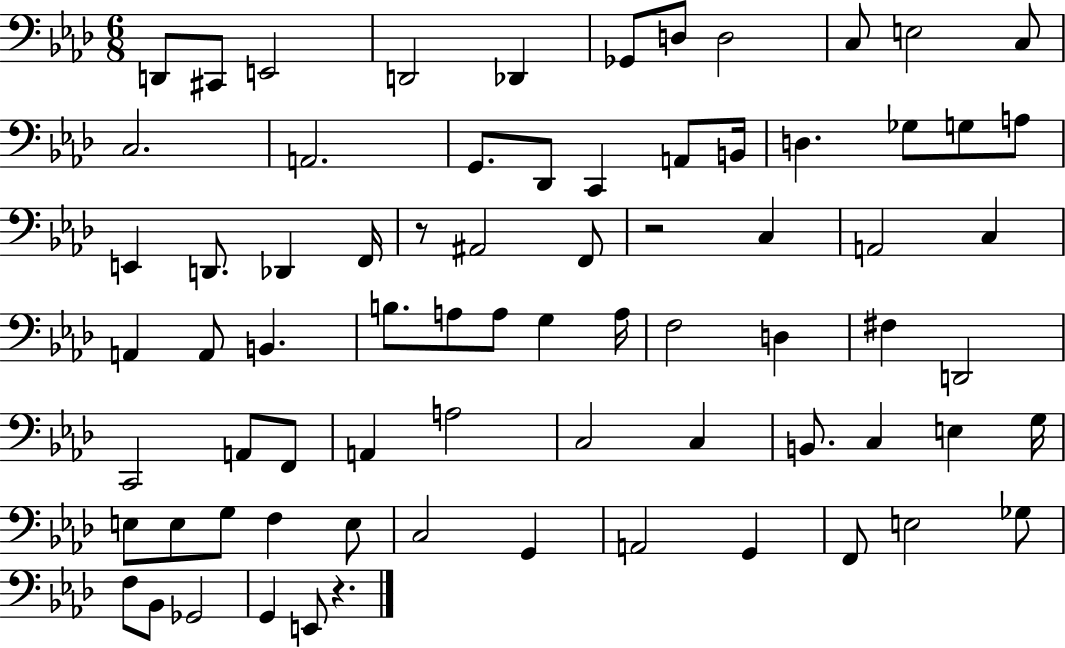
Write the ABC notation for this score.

X:1
T:
M:6/8
L:1/8
K:Ab clef=bass
=D,, ^C,, =E,,4 | =D,,4 _D,,2 | _G,, =D, =D,4 | C, =E,4 C, |
C,6 | =A,,6 | G,,3/2 D,, C,,2 =A,, =B,,/2 | =D,3 _G, =G, =A, |
=E,,2 =D,,3/2 _D,,2 F,,/2 | z ^A,,4 F,, | z4 C,2 | =A,,4 C,2 |
=A,,2 =A,, =B,,3 | =B,3/2 =A, =A, G,2 =A,/2 | F,4 =D,2 | ^F,2 =D,,4 |
C,,4 =A,, F,, | =A,,2 =A,4 | C,4 C,2 | =B,,3/2 C,2 =E,2 G,/2 |
=E, =E, G, F,2 =E, | C,4 G,,2 | =A,,4 G,,2 | F,, =E,4 _G, |
F, B,, _G,,4 | G,,2 =E,, z3 |]